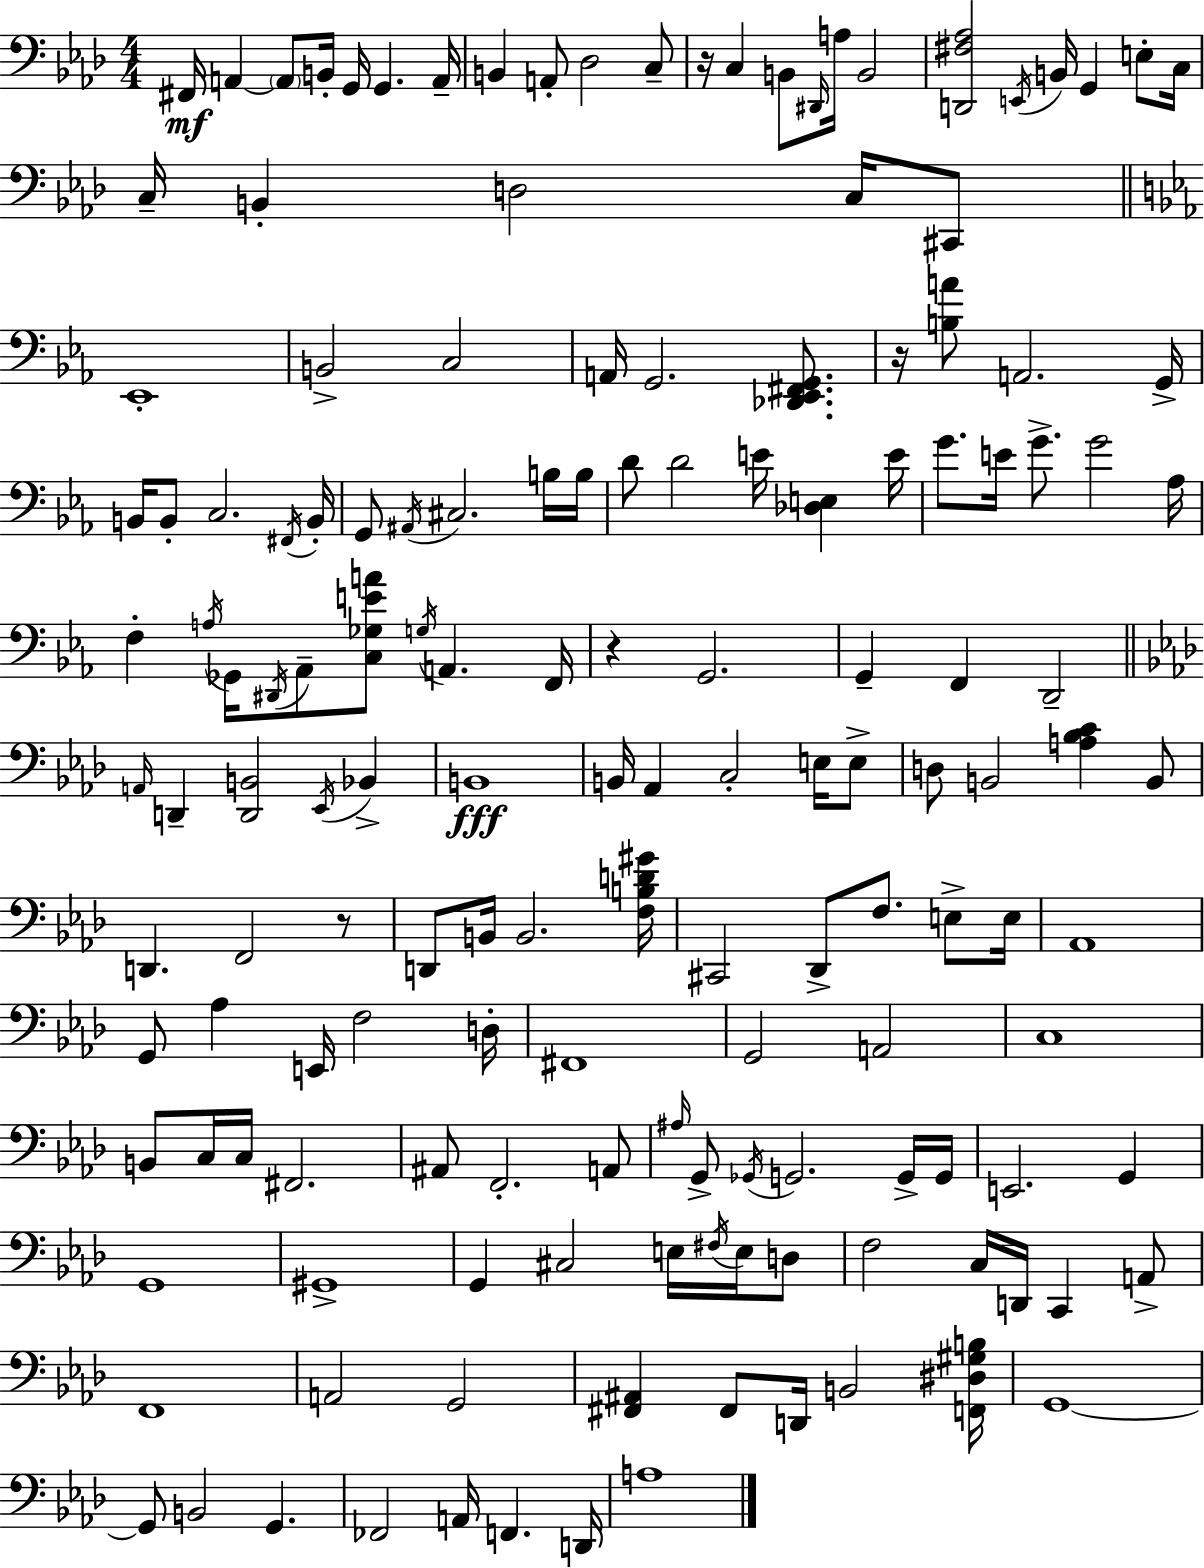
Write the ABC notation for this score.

X:1
T:
M:4/4
L:1/8
K:Fm clef=bass
!mf!^F,,/2 =A,,2- =A,, .=B,,/2 G,,/2 G,,3 !tenuto!=A,,/2 | =B,,2 .=A,, D,4 !tenuto!C, | z/2 C,2 =B,, {^D,,/2} =A,/2 =B,,4 | [=D,,^F,A,]4 {/=E,,/2} =B,,/2 G,,2 .=E, C,/2 |
!tenuto!C,/2 .=B,,2 =D,4 C,/2 ^C,, ||
K:Eb clef=bass
.E,,8 | !accent!=B,,4 C,4 | =A,,/2 G,,6 [_D,,E,,^F,,G,,]3/2 | z/2 [=B,=A] =A,,6 !accent!G,,/2 |
=B,,/2 .=B,, C,6 {/^F,,/2} .=B,,/2 | G,, {/^A,,/2} ^C,6 =B,/2 =B,/2 | D D4 =E/2 [_D,=E,]2 =E/2 | G3/2 =E/2 !accent!G3/2 G4 A,/2 |
.F,2 {/=A,/2} _G,,/2 {/^D,,/2} !tenuto!_A,, [C,_G,=E=A] {/=G,/2} =A,,3 F,,/2 | z2 G,,6 | !tenuto!G,,2 F,,2 !tenuto!D,,4 ||
K:Ab clef=bass
{=A,,/2} !tenuto!=D,,2 [=D,,=B,,]4 {/E,,/2} !accent!_B,,2 | !fff!=B,,8 | =B,,/2 A,,2 .C,4 =E,/2 !accent!=E, | =D, =B,,4 [=A,_B,C]2 =B,, |
=D,,3 F,,4 z | =D,, =B,,/2 =B,,6 [F,=B,=D^G]/2 | ^C,,4 !accent!D,, F,3/2 !accent!=E, =E,/2 | A,,8 |
G,, A,2 =E,,/2 F,4 .=D,/2 | ^F,,8 | G,,4 =A,,4 | C,8 |
=B,, C,/2 C,/2 ^F,,6 | ^A,, .F,,6 =A,, | {^A,/2} !accent!G,, {/_G,,/2} =G,,6 !accent!=G,,/2 =G,,/2 | =E,,6 G,,2 |
G,,8 | !accent!^G,,8 | G,,2 ^C,4 =E,/2 {/^F,/2} =E,/2 =D, | F,4 C,/2 =D,,/2 C,,2 !accent!=A,, |
F,,8 | =A,,4 G,,4 | [^F,,^A,,]2 ^F,, =D,,/2 =B,,4 [=F,,^D,^G,=B,]/2 | G,,8- |
G,, =B,,4 G,,3 | _F,,4 =A,,/2 =F,,3 =D,,/2 | =A,8 |]